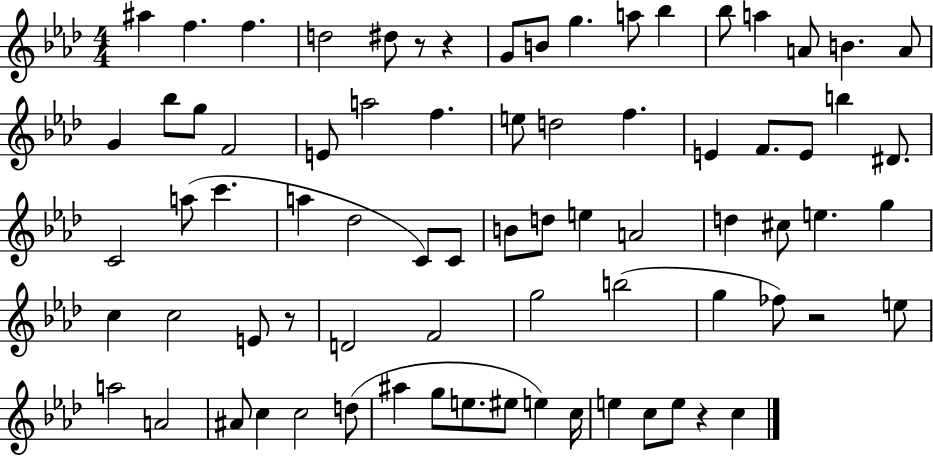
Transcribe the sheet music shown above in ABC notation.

X:1
T:
M:4/4
L:1/8
K:Ab
^a2 f3 f3 | =d4 ^d z z2 | G =B g3 =a _b2 | b =a2 =A =B3 =A |
G2 b g F4 | =E =a4 f3 | =e =d4 f3 | =E2 F3/2 =E =b2 ^D3/2 |
C4 (=a c'3 | =a2 d4 C) C | =B =d =e2 =A4 | =d2 ^c =e3 g2 |
c2 c4 =E z | =D4 F4 | g4 (=b4 | g2 _f) z4 =e |
=a4 =A4 | ^A c2 c4 (=d | ^a2 g =e3/2 ^e =e2) c/2 | =e2 c =e z2 c2 |]